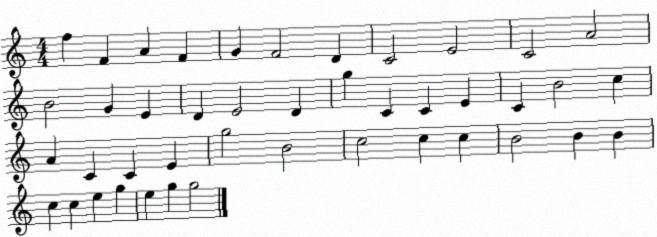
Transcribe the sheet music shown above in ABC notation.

X:1
T:
M:4/4
L:1/8
K:C
f2 F2 A2 F2 | G2 F4 D2 | C4 E4 | C4 A4 |
B4 G2 E2 | D2 E4 D2 | g2 C2 C2 E2 | C2 B4 c2 |
A2 C2 C2 E2 | g4 B4 | c4 c2 c2 | B4 B2 B2 |
c2 c2 e2 g2 | e2 g2 g4 |]